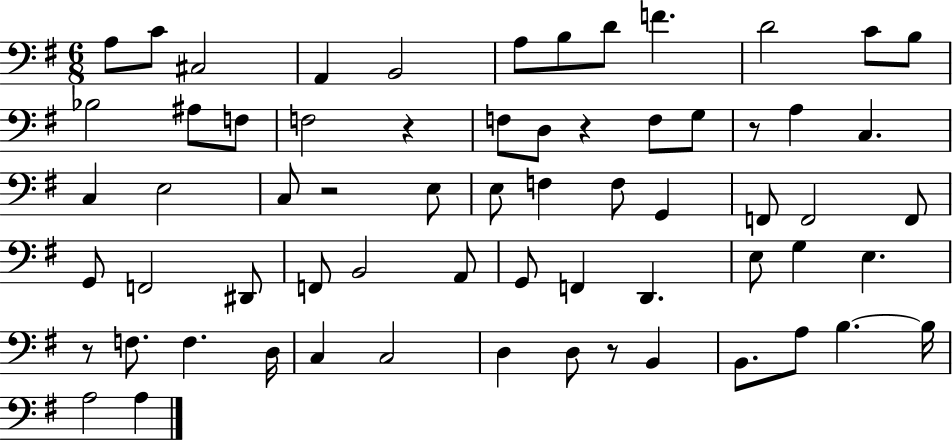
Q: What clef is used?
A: bass